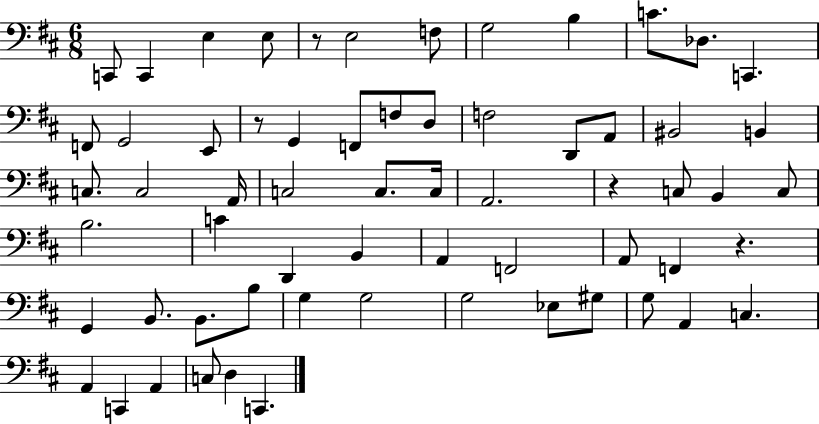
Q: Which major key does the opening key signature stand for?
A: D major